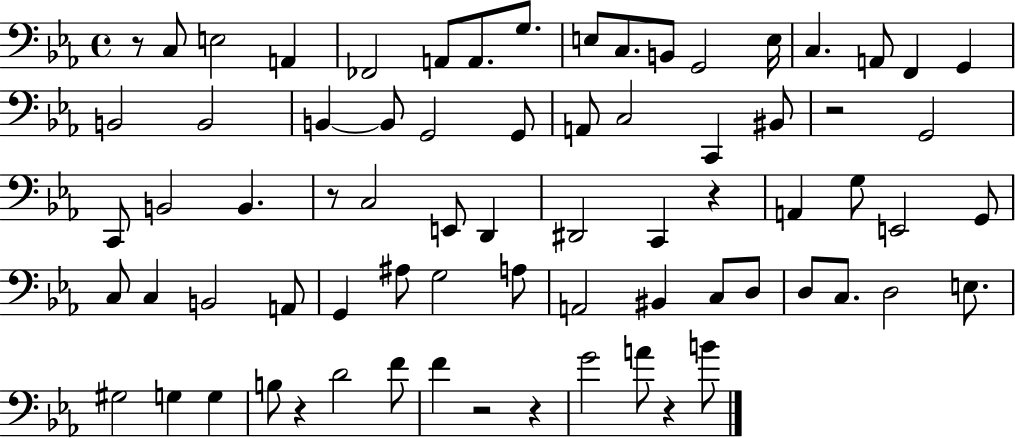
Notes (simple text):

R/e C3/e E3/h A2/q Fb2/h A2/e A2/e. G3/e. E3/e C3/e. B2/e G2/h E3/s C3/q. A2/e F2/q G2/q B2/h B2/h B2/q B2/e G2/h G2/e A2/e C3/h C2/q B#2/e R/h G2/h C2/e B2/h B2/q. R/e C3/h E2/e D2/q D#2/h C2/q R/q A2/q G3/e E2/h G2/e C3/e C3/q B2/h A2/e G2/q A#3/e G3/h A3/e A2/h B#2/q C3/e D3/e D3/e C3/e. D3/h E3/e. G#3/h G3/q G3/q B3/e R/q D4/h F4/e F4/q R/h R/q G4/h A4/e R/q B4/e